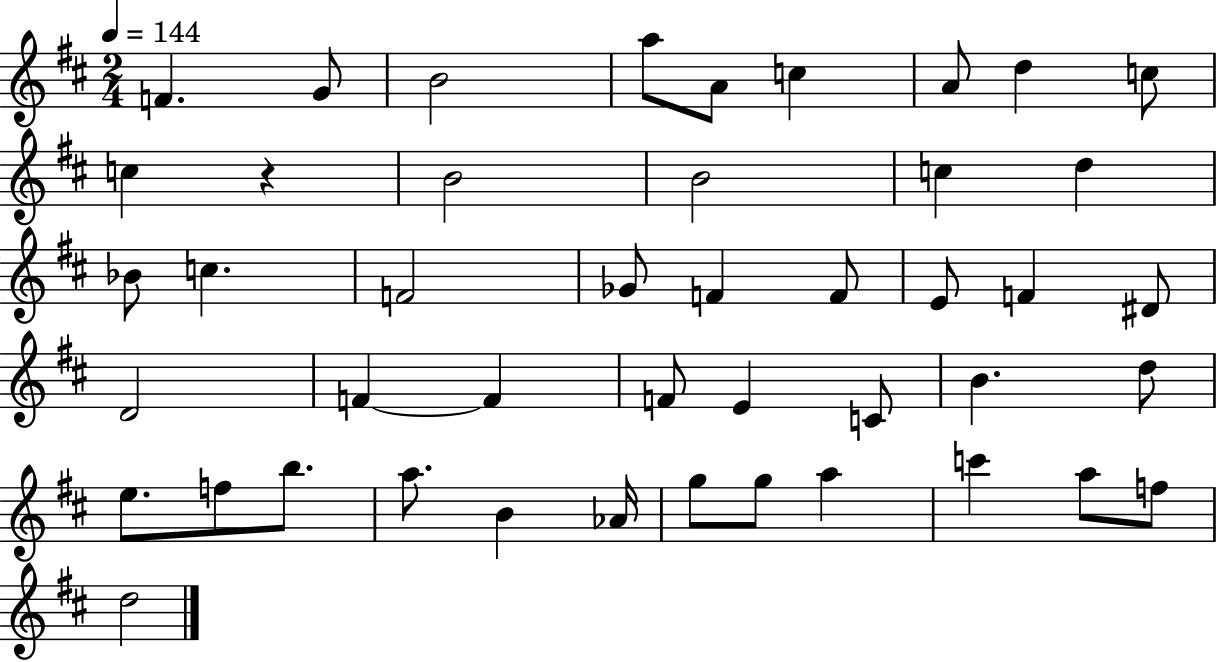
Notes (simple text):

F4/q. G4/e B4/h A5/e A4/e C5/q A4/e D5/q C5/e C5/q R/q B4/h B4/h C5/q D5/q Bb4/e C5/q. F4/h Gb4/e F4/q F4/e E4/e F4/q D#4/e D4/h F4/q F4/q F4/e E4/q C4/e B4/q. D5/e E5/e. F5/e B5/e. A5/e. B4/q Ab4/s G5/e G5/e A5/q C6/q A5/e F5/e D5/h